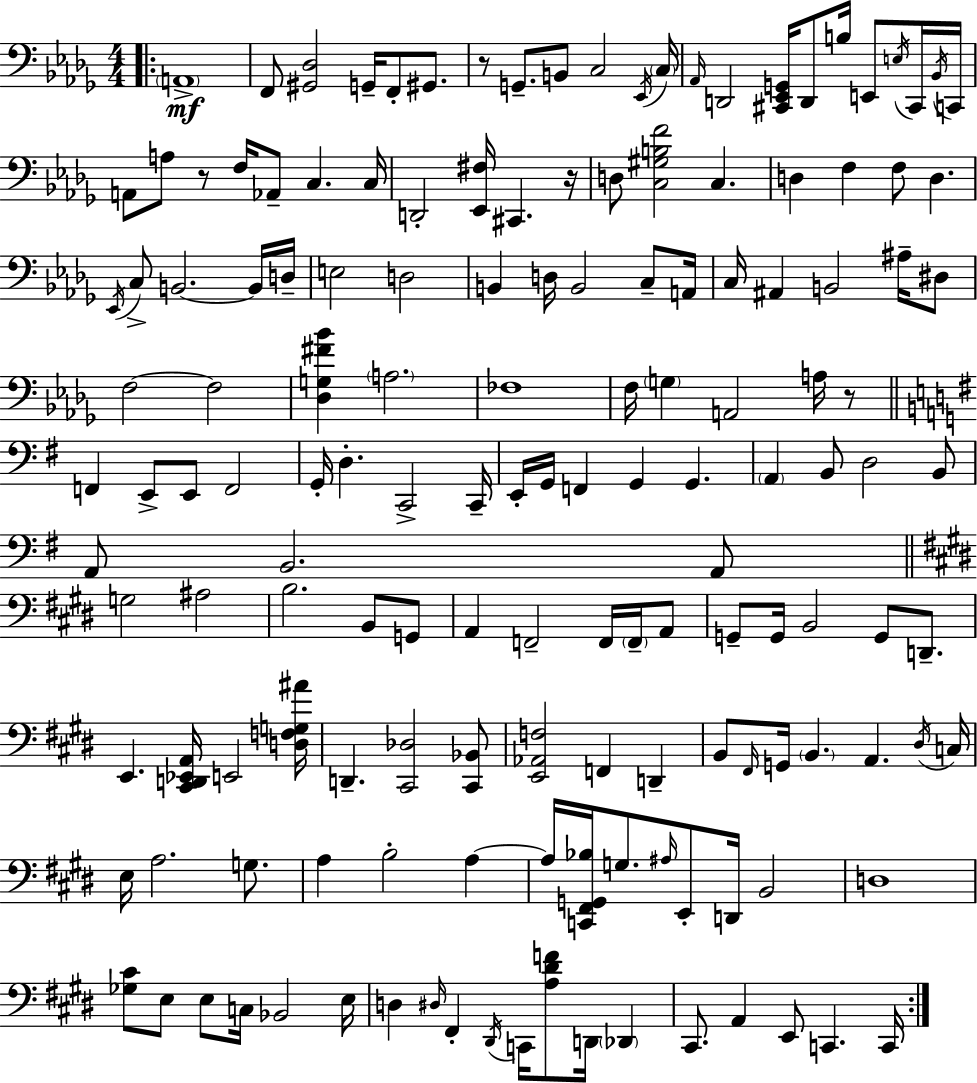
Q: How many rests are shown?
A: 4